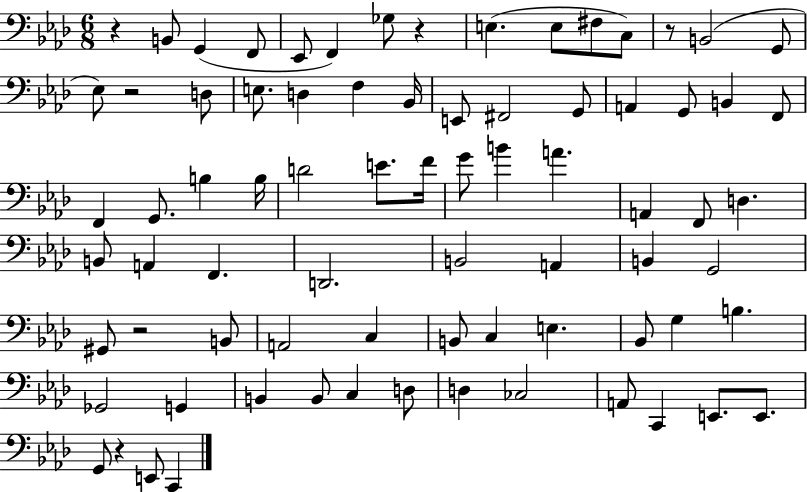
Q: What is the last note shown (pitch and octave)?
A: C2